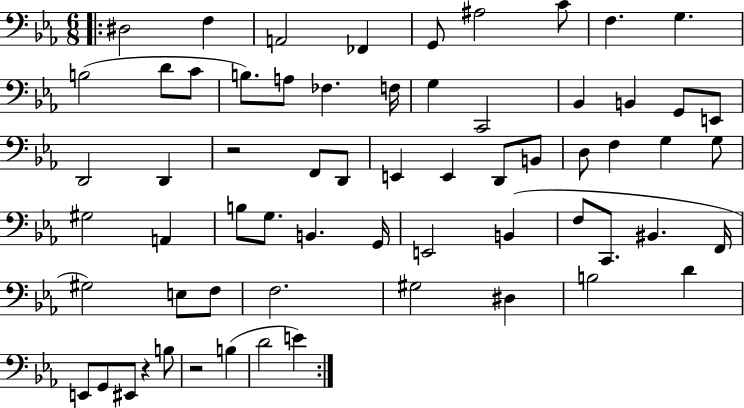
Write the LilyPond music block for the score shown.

{
  \clef bass
  \numericTimeSignature
  \time 6/8
  \key ees \major
  \repeat volta 2 { \bar ".|:" dis2 f4 | a,2 fes,4 | g,8 ais2 c'8 | f4. g4. | \break b2( d'8 c'8 | b8.) a8 fes4. f16 | g4 c,2 | bes,4 b,4 g,8 e,8 | \break d,2 d,4 | r2 f,8 d,8 | e,4 e,4 d,8 b,8 | d8 f4 g4 g8 | \break gis2 a,4 | b8 g8. b,4. g,16 | e,2 b,4( | f8 c,8. bis,4. f,16 | \break gis2) e8 f8 | f2. | gis2 dis4 | b2 d'4 | \break e,8 g,8 eis,8 r4 b8 | r2 b4( | d'2 e'4) | }
}